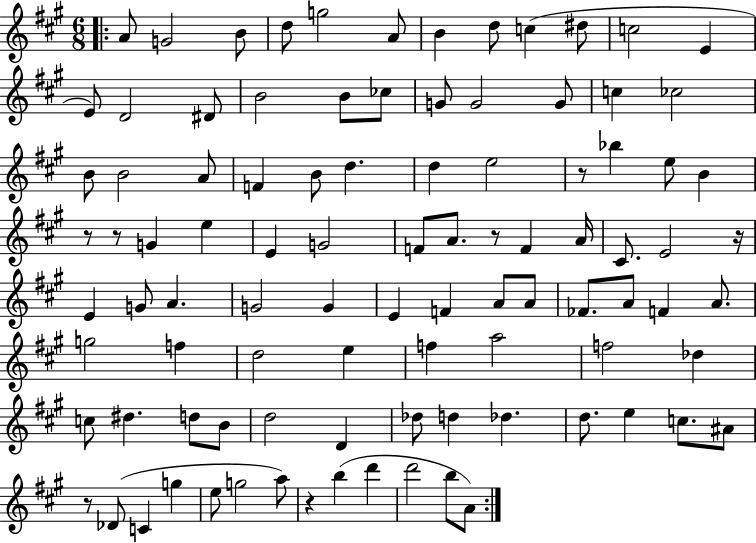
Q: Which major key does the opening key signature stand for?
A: A major